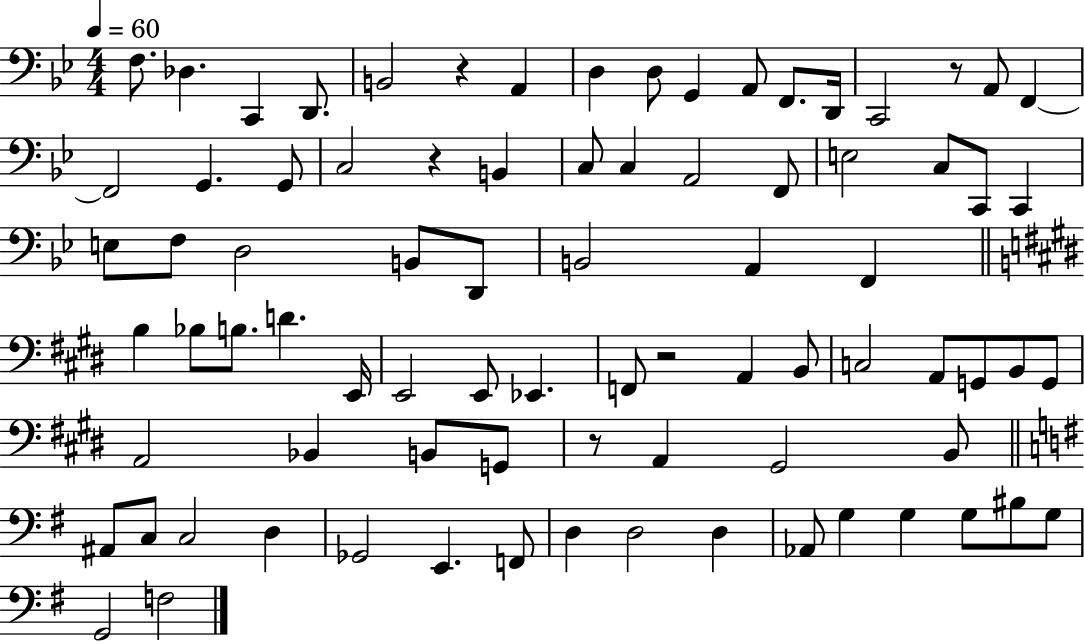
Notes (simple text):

F3/e. Db3/q. C2/q D2/e. B2/h R/q A2/q D3/q D3/e G2/q A2/e F2/e. D2/s C2/h R/e A2/e F2/q F2/h G2/q. G2/e C3/h R/q B2/q C3/e C3/q A2/h F2/e E3/h C3/e C2/e C2/q E3/e F3/e D3/h B2/e D2/e B2/h A2/q F2/q B3/q Bb3/e B3/e. D4/q. E2/s E2/h E2/e Eb2/q. F2/e R/h A2/q B2/e C3/h A2/e G2/e B2/e G2/e A2/h Bb2/q B2/e G2/e R/e A2/q G#2/h B2/e A#2/e C3/e C3/h D3/q Gb2/h E2/q. F2/e D3/q D3/h D3/q Ab2/e G3/q G3/q G3/e B#3/e G3/e G2/h F3/h